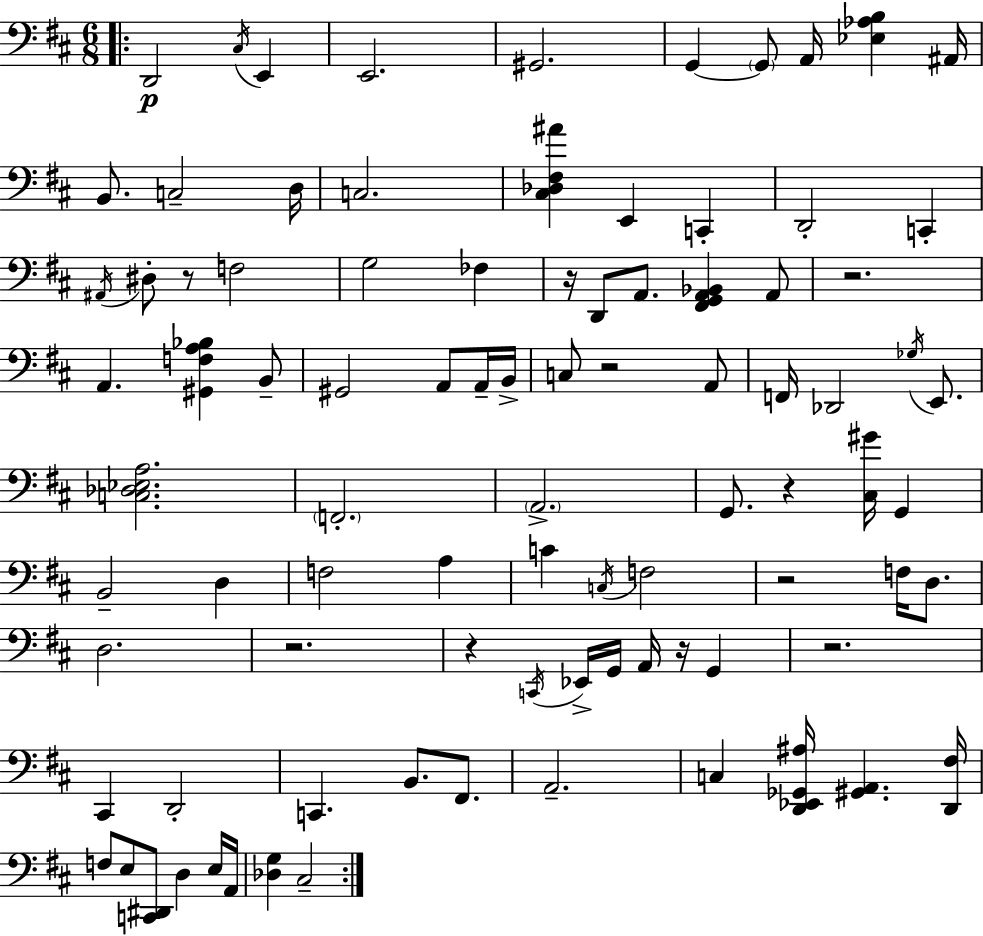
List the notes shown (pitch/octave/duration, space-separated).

D2/h {C#3/s} E2/q E2/h. G#2/h. G2/q G2/e A2/s [Eb3,Ab3,B3]/q A#2/s B2/e. C3/h D3/s C3/h. [C#3,Db3,F#3,A#4]/q E2/q C2/q D2/h C2/q {A#2/s} D#3/e R/e F3/h G3/h Fb3/q R/s D2/e A2/e. [F#2,G2,A2,Bb2]/q A2/e R/h. A2/q. [G#2,F3,A3,Bb3]/q B2/e G#2/h A2/e A2/s B2/s C3/e R/h A2/e F2/s Db2/h {Gb3/s} E2/e. [C3,Db3,Eb3,A3]/h. F2/h. A2/h. G2/e. R/q [C#3,G#4]/s G2/q B2/h D3/q F3/h A3/q C4/q {C3/s} F3/h R/h F3/s D3/e. D3/h. R/h. R/q {C2/s} Eb2/s G2/s A2/s R/s G2/q R/h. C#2/q D2/h C2/q. B2/e. F#2/e. A2/h. C3/q [D2,Eb2,Gb2,A#3]/s [G#2,A2]/q. [D2,F#3]/s F3/e E3/e [C2,D#2]/e D3/q E3/s A2/s [Db3,G3]/q C#3/h